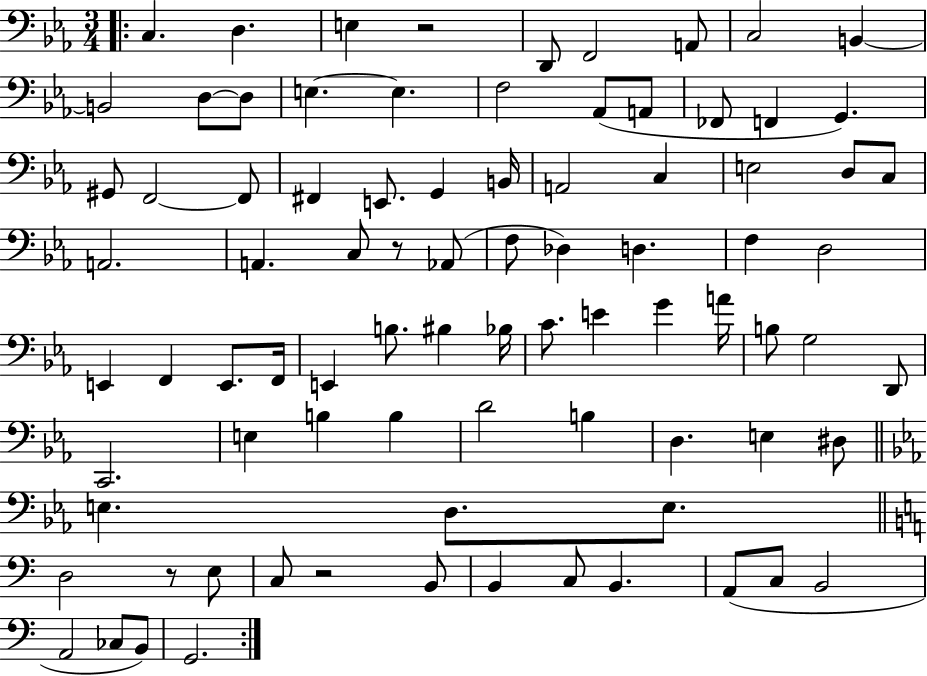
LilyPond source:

{
  \clef bass
  \numericTimeSignature
  \time 3/4
  \key ees \major
  \repeat volta 2 { \bar ".|:" c4. d4. | e4 r2 | d,8 f,2 a,8 | c2 b,4~ | \break b,2 d8~ d8 | e4.~ e4. | f2 aes,8( a,8 | fes,8 f,4 g,4.) | \break gis,8 f,2~ f,8 | fis,4 e,8. g,4 b,16 | a,2 c4 | e2 d8 c8 | \break a,2. | a,4. c8 r8 aes,8( | f8 des4) d4. | f4 d2 | \break e,4 f,4 e,8. f,16 | e,4 b8. bis4 bes16 | c'8. e'4 g'4 a'16 | b8 g2 d,8 | \break c,2. | e4 b4 b4 | d'2 b4 | d4. e4 dis8 | \break \bar "||" \break \key c \minor e4. d8. e8. | \bar "||" \break \key c \major d2 r8 e8 | c8 r2 b,8 | b,4 c8 b,4. | a,8( c8 b,2 | \break a,2 ces8 b,8) | g,2. | }
}